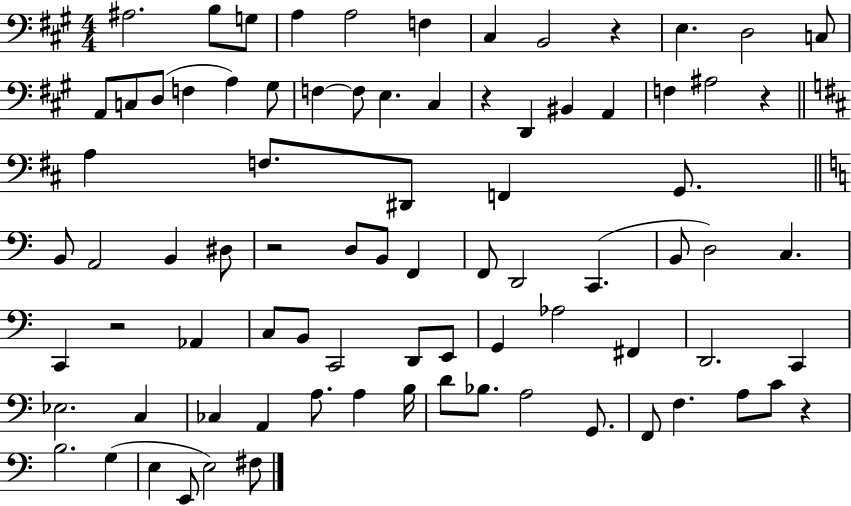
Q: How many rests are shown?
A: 6